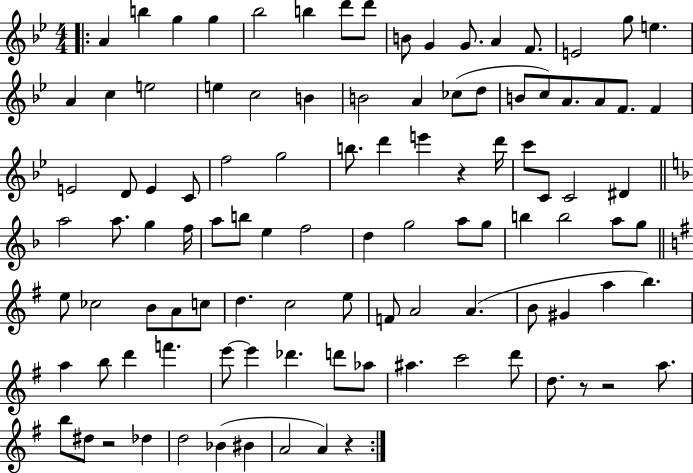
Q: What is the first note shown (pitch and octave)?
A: A4